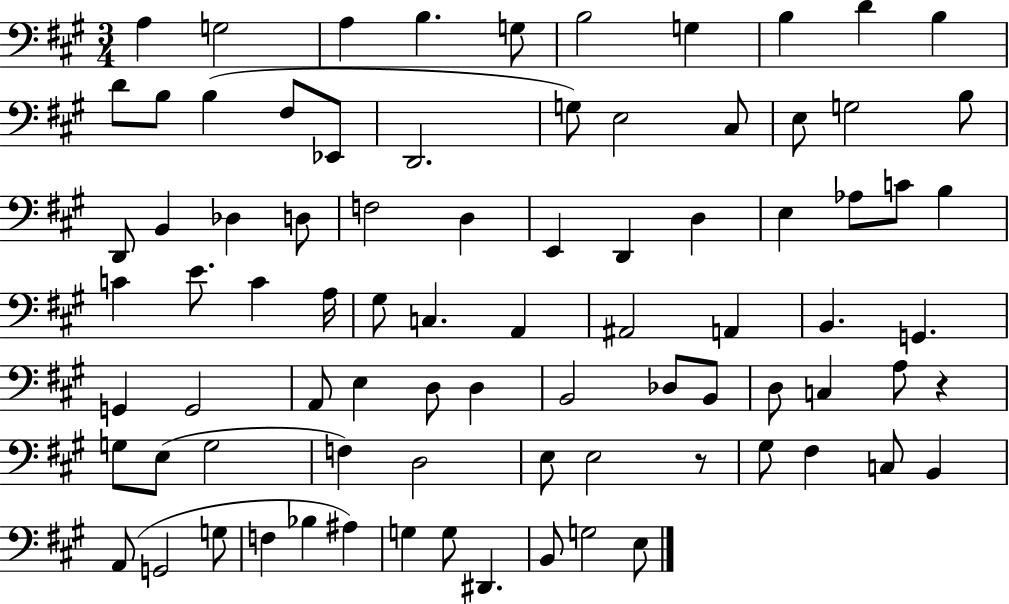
A3/q G3/h A3/q B3/q. G3/e B3/h G3/q B3/q D4/q B3/q D4/e B3/e B3/q F#3/e Eb2/e D2/h. G3/e E3/h C#3/e E3/e G3/h B3/e D2/e B2/q Db3/q D3/e F3/h D3/q E2/q D2/q D3/q E3/q Ab3/e C4/e B3/q C4/q E4/e. C4/q A3/s G#3/e C3/q. A2/q A#2/h A2/q B2/q. G2/q. G2/q G2/h A2/e E3/q D3/e D3/q B2/h Db3/e B2/e D3/e C3/q A3/e R/q G3/e E3/e G3/h F3/q D3/h E3/e E3/h R/e G#3/e F#3/q C3/e B2/q A2/e G2/h G3/e F3/q Bb3/q A#3/q G3/q G3/e D#2/q. B2/e G3/h E3/e